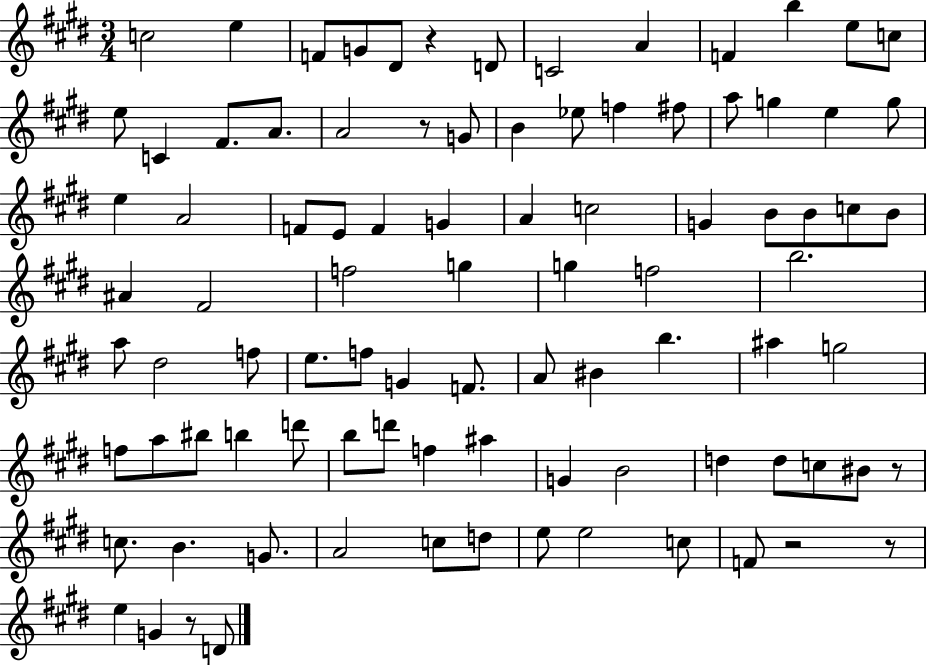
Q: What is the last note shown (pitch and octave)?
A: D4